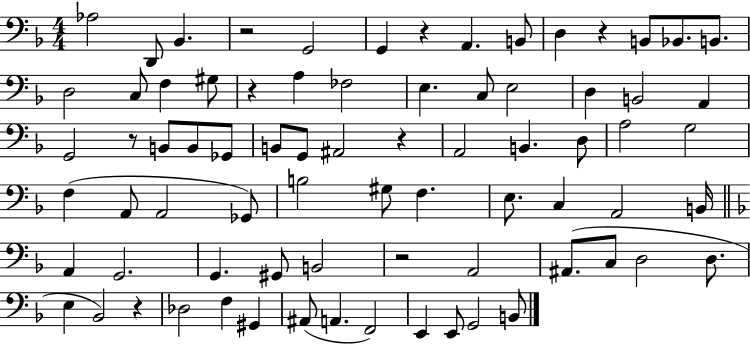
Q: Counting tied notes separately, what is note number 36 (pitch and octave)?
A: F3